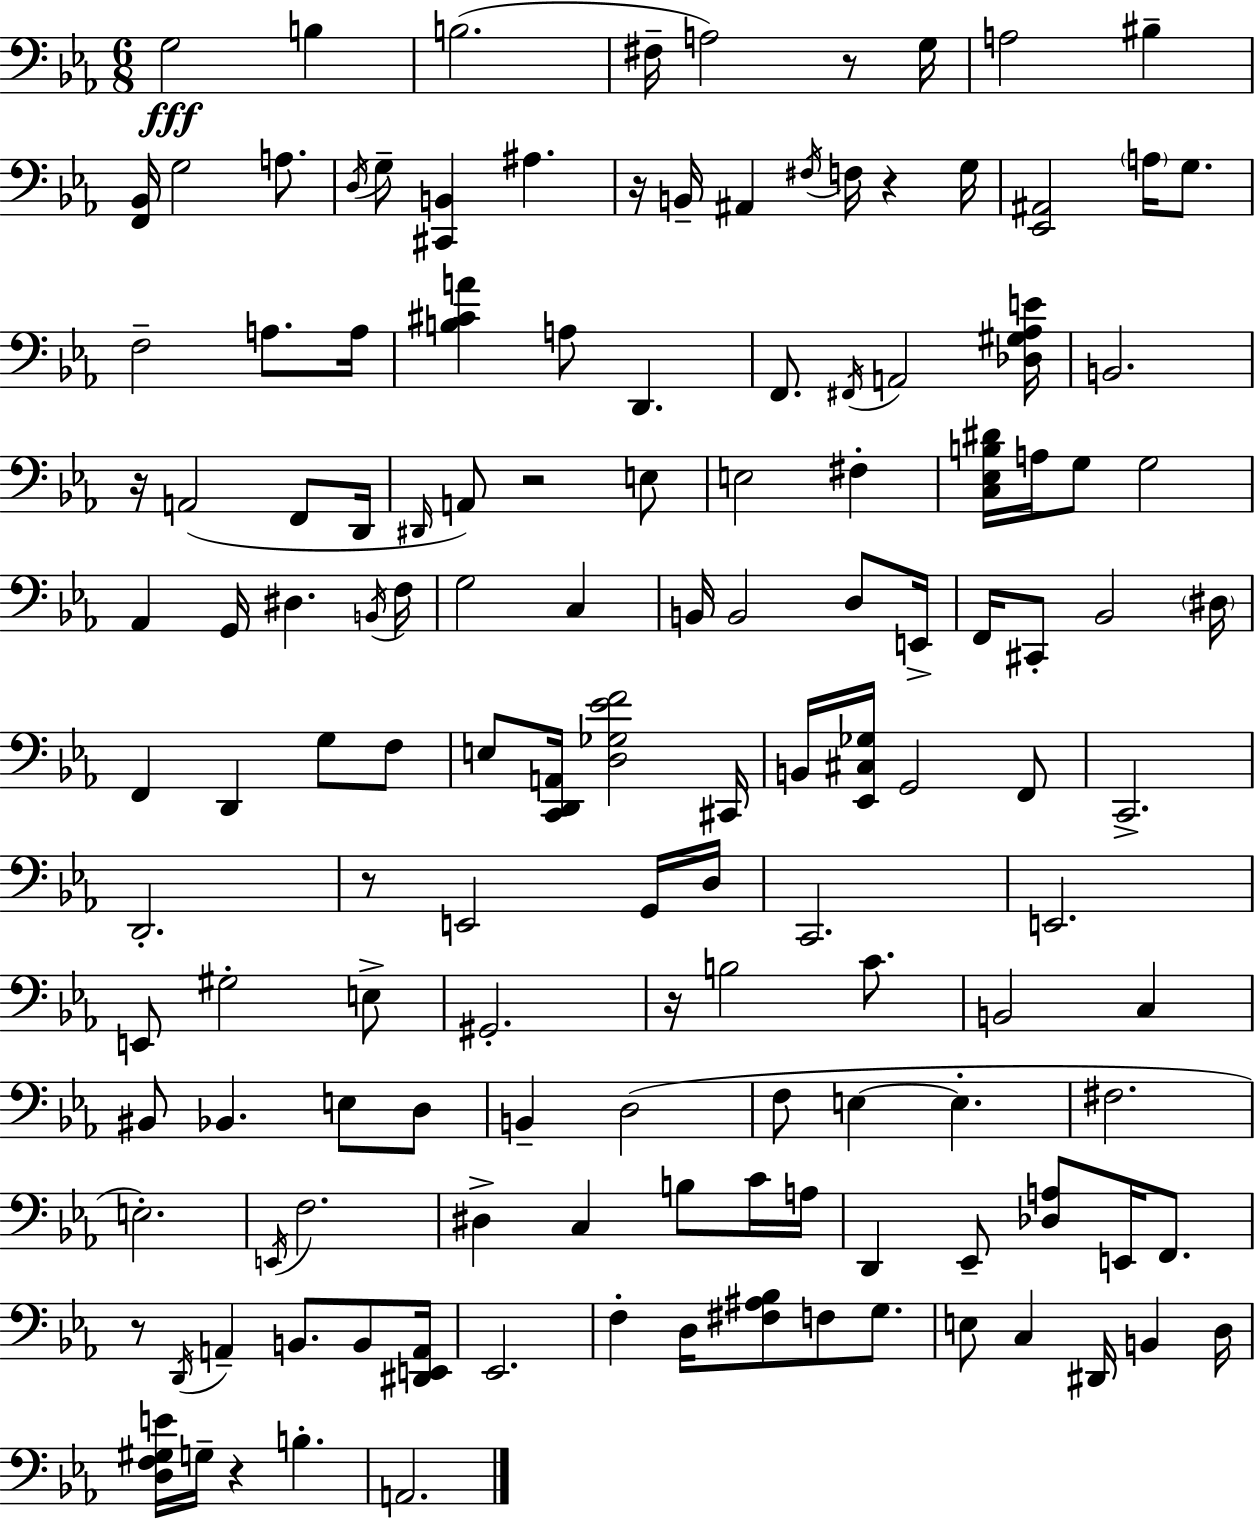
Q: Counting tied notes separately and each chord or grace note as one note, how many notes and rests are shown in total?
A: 140